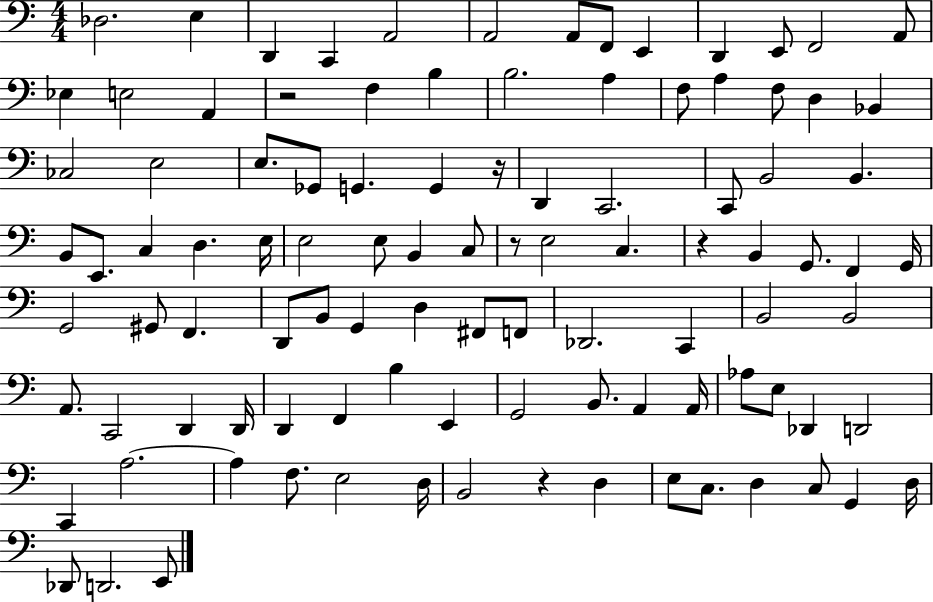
{
  \clef bass
  \numericTimeSignature
  \time 4/4
  \key c \major
  des2. e4 | d,4 c,4 a,2 | a,2 a,8 f,8 e,4 | d,4 e,8 f,2 a,8 | \break ees4 e2 a,4 | r2 f4 b4 | b2. a4 | f8 a4 f8 d4 bes,4 | \break ces2 e2 | e8. ges,8 g,4. g,4 r16 | d,4 c,2. | c,8 b,2 b,4. | \break b,8 e,8. c4 d4. e16 | e2 e8 b,4 c8 | r8 e2 c4. | r4 b,4 g,8. f,4 g,16 | \break g,2 gis,8 f,4. | d,8 b,8 g,4 d4 fis,8 f,8 | des,2. c,4 | b,2 b,2 | \break a,8. c,2 d,4 d,16 | d,4 f,4 b4 e,4 | g,2 b,8. a,4 a,16 | aes8 e8 des,4 d,2 | \break c,4 a2.~ | a4 f8. e2 d16 | b,2 r4 d4 | e8 c8. d4 c8 g,4 d16 | \break des,8 d,2. e,8 | \bar "|."
}